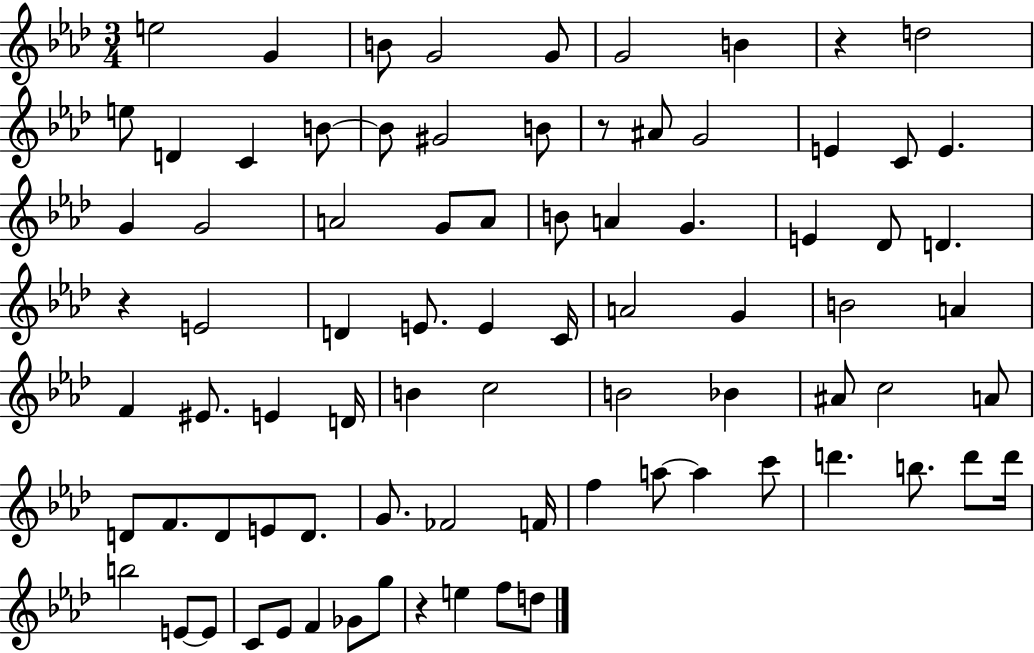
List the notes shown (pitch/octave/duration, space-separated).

E5/h G4/q B4/e G4/h G4/e G4/h B4/q R/q D5/h E5/e D4/q C4/q B4/e B4/e G#4/h B4/e R/e A#4/e G4/h E4/q C4/e E4/q. G4/q G4/h A4/h G4/e A4/e B4/e A4/q G4/q. E4/q Db4/e D4/q. R/q E4/h D4/q E4/e. E4/q C4/s A4/h G4/q B4/h A4/q F4/q E#4/e. E4/q D4/s B4/q C5/h B4/h Bb4/q A#4/e C5/h A4/e D4/e F4/e. D4/e E4/e D4/e. G4/e. Fb4/h F4/s F5/q A5/e A5/q C6/e D6/q. B5/e. D6/e D6/s B5/h E4/e E4/e C4/e Eb4/e F4/q Gb4/e G5/e R/q E5/q F5/e D5/e